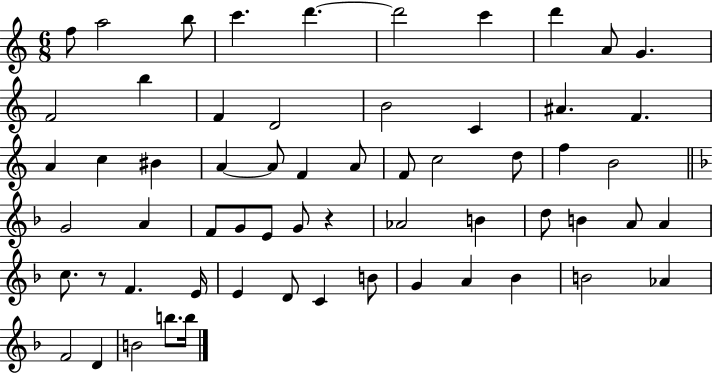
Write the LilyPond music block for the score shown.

{
  \clef treble
  \numericTimeSignature
  \time 6/8
  \key c \major
  f''8 a''2 b''8 | c'''4. d'''4.~ | d'''2 c'''4 | d'''4 a'8 g'4. | \break f'2 b''4 | f'4 d'2 | b'2 c'4 | ais'4. f'4. | \break a'4 c''4 bis'4 | a'4~ a'8 f'4 a'8 | f'8 c''2 d''8 | f''4 b'2 | \break \bar "||" \break \key f \major g'2 a'4 | f'8 g'8 e'8 g'8 r4 | aes'2 b'4 | d''8 b'4 a'8 a'4 | \break c''8. r8 f'4. e'16 | e'4 d'8 c'4 b'8 | g'4 a'4 bes'4 | b'2 aes'4 | \break f'2 d'4 | b'2 b''8. b''16 | \bar "|."
}